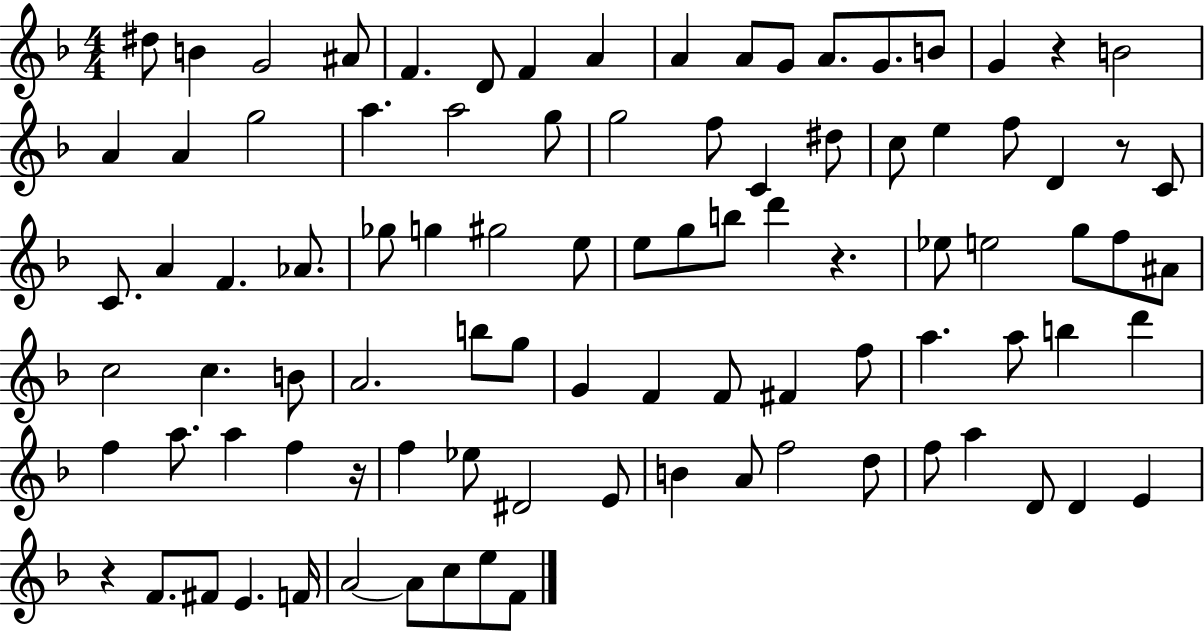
X:1
T:
M:4/4
L:1/8
K:F
^d =B2 G4 ^A | F3 D F2 A2 | A2 A G A3/2 G3/2 =B | G2 z2 =B4 |
A2 A2 g4 | a3 a4 g | g4 f C2 ^d | c e2 f D2 z C |
C3/2 A2 F3 _A3/2 | _g =g2 ^g4 e | e g =b d'2 z3 | _e =e4 g f ^A |
c4 c3 =B | A6 =b g | G2 F2 F ^F2 =f | a3 a =b2 d'2 |
f2 a3/2 a2 f2 z/2 | f2 _e ^D4 =E | =B2 A f4 d | f a2 D D2 E2 |
z2 F3/2 ^F E3 =F/2 | A4- A c e F |]